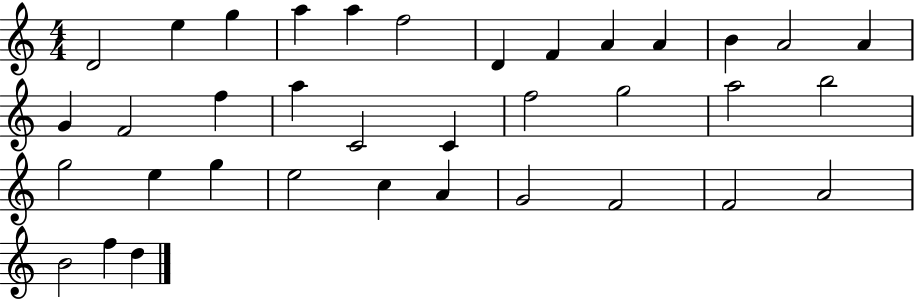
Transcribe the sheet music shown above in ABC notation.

X:1
T:
M:4/4
L:1/8
K:C
D4 e2 g2 | a2 a2 f4 | D2 F2 A2 A2 | B2 A4 A2 |
G2 F4 f2 | a2 C4 C2 | f4 g4 | a4 b4 |
g4 e2 g2 | e4 c2 A2 | G4 F4 | F4 A4 |
B4 f2 d2 |]